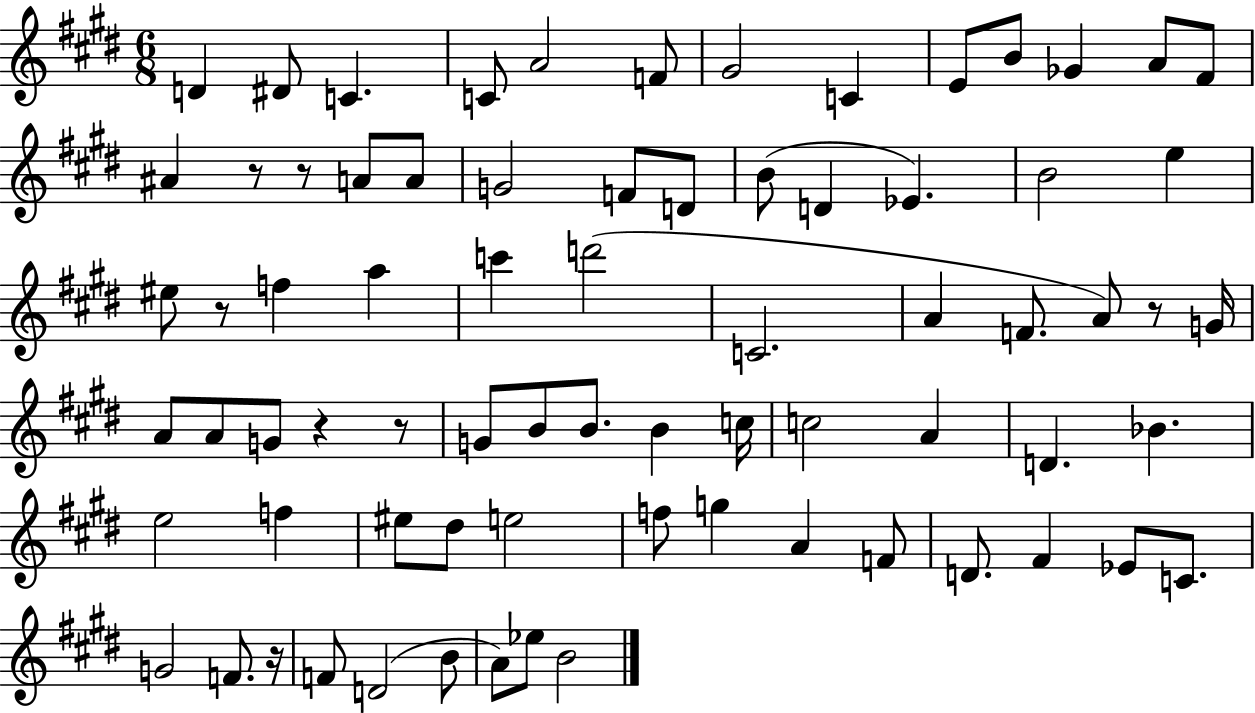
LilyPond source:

{
  \clef treble
  \numericTimeSignature
  \time 6/8
  \key e \major
  d'4 dis'8 c'4. | c'8 a'2 f'8 | gis'2 c'4 | e'8 b'8 ges'4 a'8 fis'8 | \break ais'4 r8 r8 a'8 a'8 | g'2 f'8 d'8 | b'8( d'4 ees'4.) | b'2 e''4 | \break eis''8 r8 f''4 a''4 | c'''4 d'''2( | c'2. | a'4 f'8. a'8) r8 g'16 | \break a'8 a'8 g'8 r4 r8 | g'8 b'8 b'8. b'4 c''16 | c''2 a'4 | d'4. bes'4. | \break e''2 f''4 | eis''8 dis''8 e''2 | f''8 g''4 a'4 f'8 | d'8. fis'4 ees'8 c'8. | \break g'2 f'8. r16 | f'8 d'2( b'8 | a'8) ees''8 b'2 | \bar "|."
}